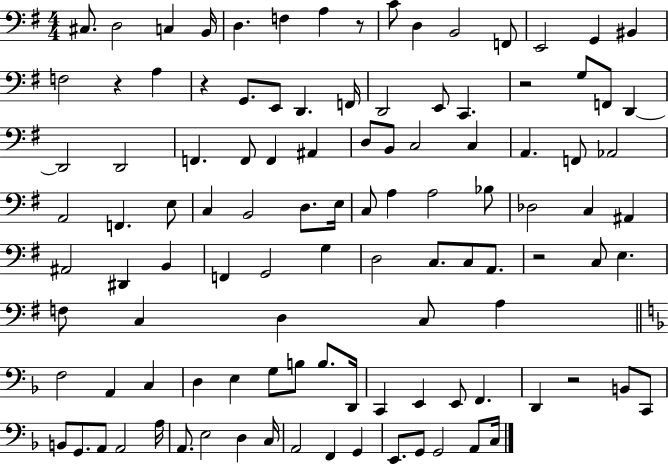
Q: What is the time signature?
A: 4/4